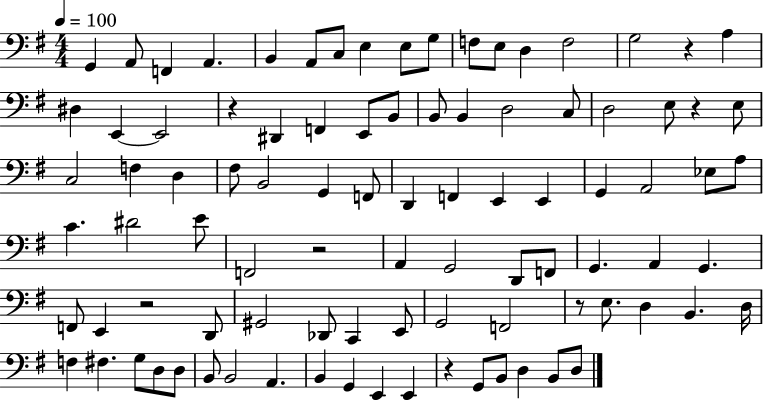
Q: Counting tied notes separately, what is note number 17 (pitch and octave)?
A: D#3